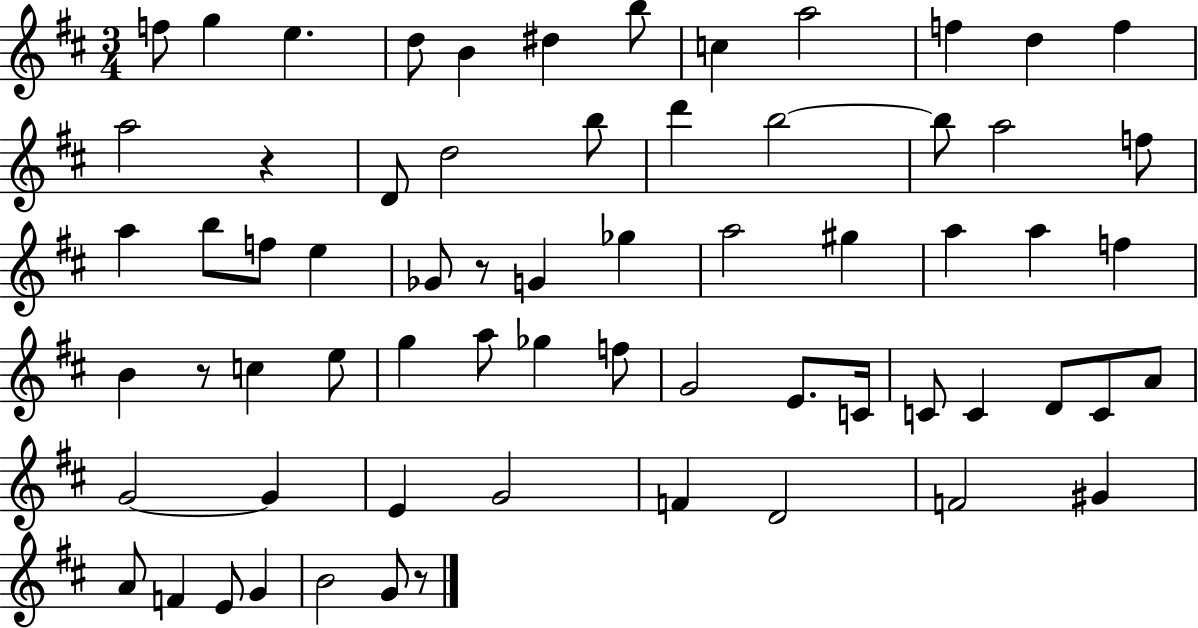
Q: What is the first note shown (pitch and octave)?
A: F5